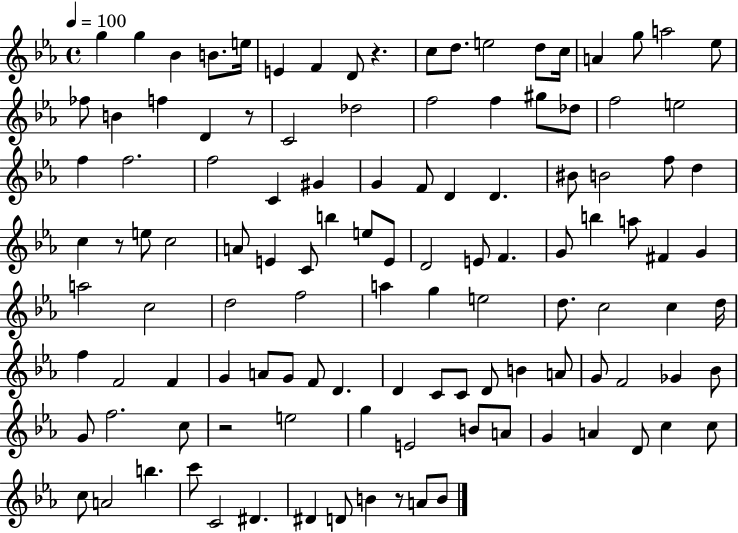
G5/q G5/q Bb4/q B4/e. E5/s E4/q F4/q D4/e R/q. C5/e D5/e. E5/h D5/e C5/s A4/q G5/e A5/h Eb5/e Fb5/e B4/q F5/q D4/q R/e C4/h Db5/h F5/h F5/q G#5/e Db5/e F5/h E5/h F5/q F5/h. F5/h C4/q G#4/q G4/q F4/e D4/q D4/q. B#4/e B4/h F5/e D5/q C5/q R/e E5/e C5/h A4/e E4/q C4/e B5/q E5/e E4/e D4/h E4/e F4/q. G4/e B5/q A5/e F#4/q G4/q A5/h C5/h D5/h F5/h A5/q G5/q E5/h D5/e. C5/h C5/q D5/s F5/q F4/h F4/q G4/q A4/e G4/e F4/e D4/q. D4/q C4/e C4/e D4/e B4/q A4/e G4/e F4/h Gb4/q Bb4/e G4/e F5/h. C5/e R/h E5/h G5/q E4/h B4/e A4/e G4/q A4/q D4/e C5/q C5/e C5/e A4/h B5/q. C6/e C4/h D#4/q. D#4/q D4/e B4/q R/e A4/e B4/e